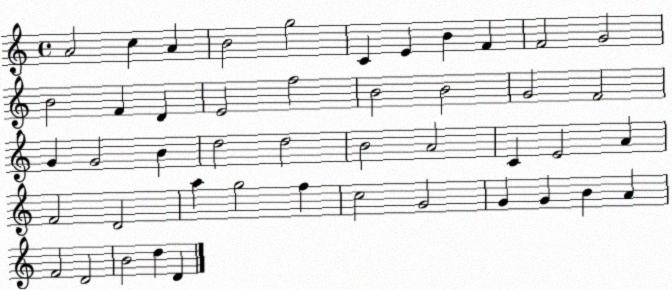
X:1
T:
M:C
L:1/8
K:C
A4 c2 A2 | B4 g4 | C2 E2 B2 F2 | F4 G4 |
B4 F2 D2 | E4 f4 | B4 B4 | G4 F4 |
G2 G4 B2 | d4 d4 | B4 A4 | C2 E4 A2 |
F4 D4 | a2 g4 f2 | c4 G4 | G2 G2 B2 A2 |
F4 D4 | B4 d2 D2 |]